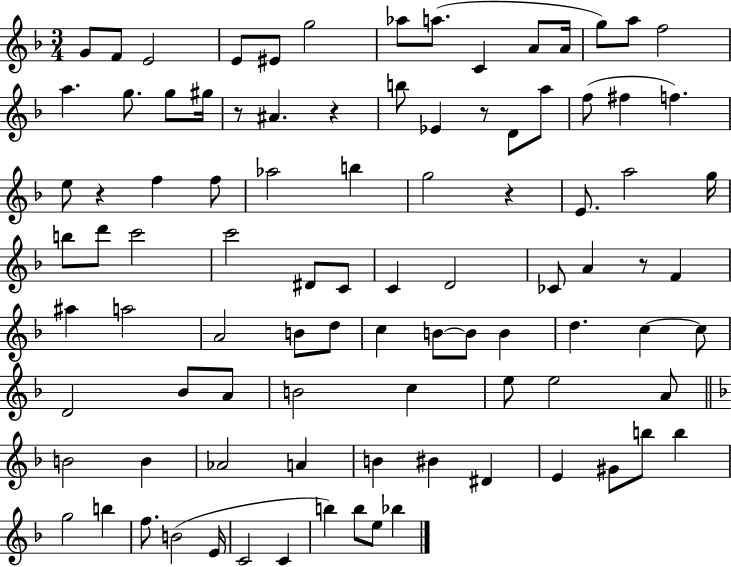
G4/e F4/e E4/h E4/e E#4/e G5/h Ab5/e A5/e. C4/q A4/e A4/s G5/e A5/e F5/h A5/q. G5/e. G5/e G#5/s R/e A#4/q. R/q B5/e Eb4/q R/e D4/e A5/e F5/e F#5/q F5/q. E5/e R/q F5/q F5/e Ab5/h B5/q G5/h R/q E4/e. A5/h G5/s B5/e D6/e C6/h C6/h D#4/e C4/e C4/q D4/h Cb4/e A4/q R/e F4/q A#5/q A5/h A4/h B4/e D5/e C5/q B4/e B4/e B4/q D5/q. C5/q C5/e D4/h Bb4/e A4/e B4/h C5/q E5/e E5/h A4/e B4/h B4/q Ab4/h A4/q B4/q B#4/q D#4/q E4/q G#4/e B5/e B5/q G5/h B5/q F5/e. B4/h E4/s C4/h C4/q B5/q B5/e E5/e Bb5/q